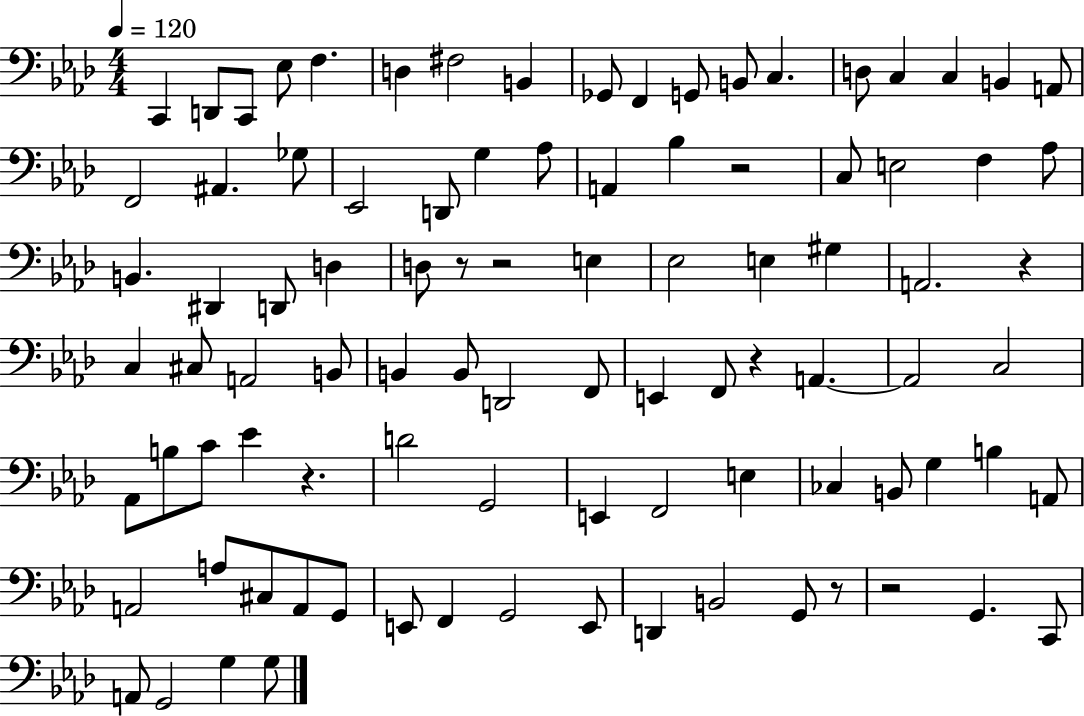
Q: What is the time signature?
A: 4/4